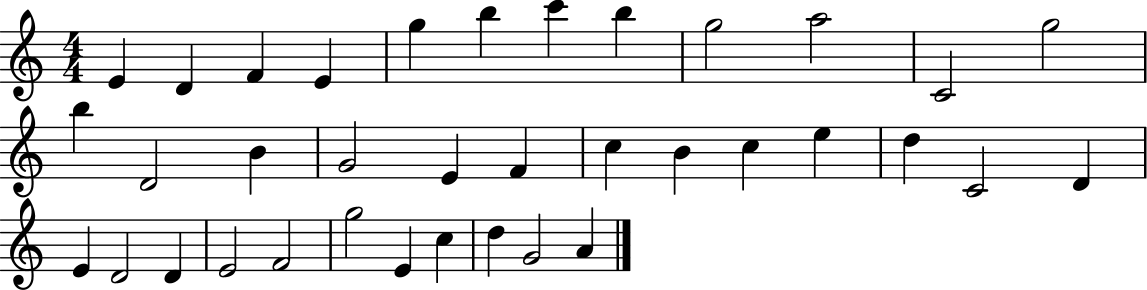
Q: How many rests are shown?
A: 0